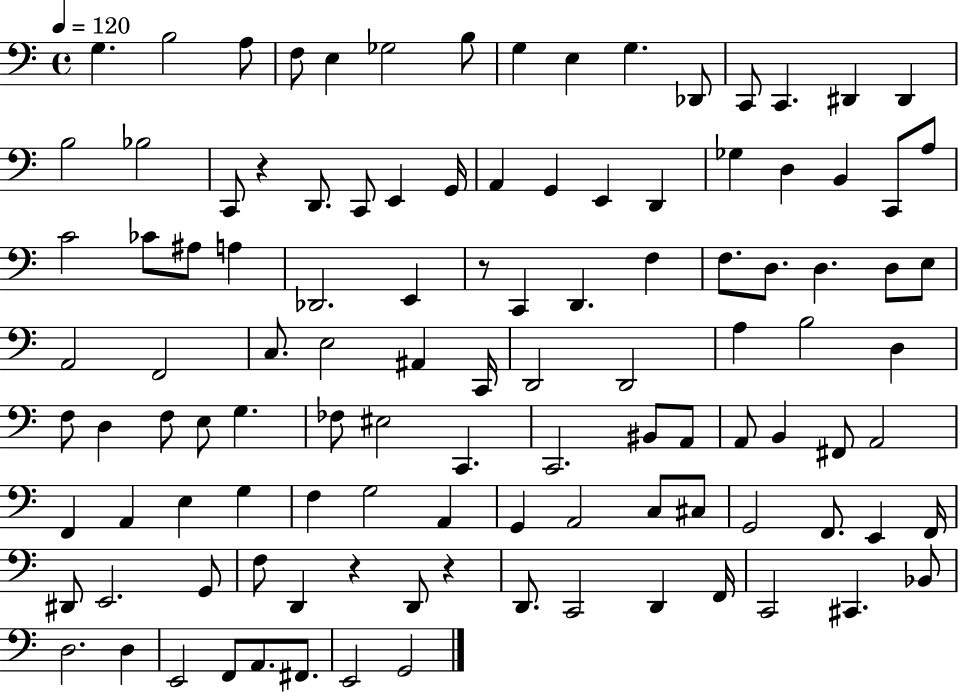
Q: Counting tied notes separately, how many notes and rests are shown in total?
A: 111